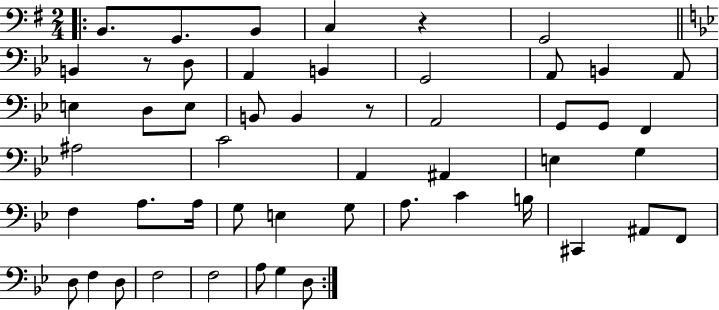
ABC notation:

X:1
T:
M:2/4
L:1/8
K:G clef=bass
|: B,,3/2 G,,3/2 B,, | C,2 z2 | G,,4 ||
K:Gm clef=bass
=B,,2 z D, | A,,2 =B,,2 | G,,4 | A,, =B,,2 A,, |
=E,2 D, =E, | =B,, =B,,2 z | A,,4 | G,, G,, F,,2 |
^A,4 | C4 | A,,2 ^A,,2 | =E,2 G,2 |
F,2 A,3/2 A,/2 | G, =E,2 G, | A,3/2 C2 =B,/2 | ^C,,2 ^A,, F,, |
D, F,2 D, | F,4 | F,4 | A, G,2 D, :|